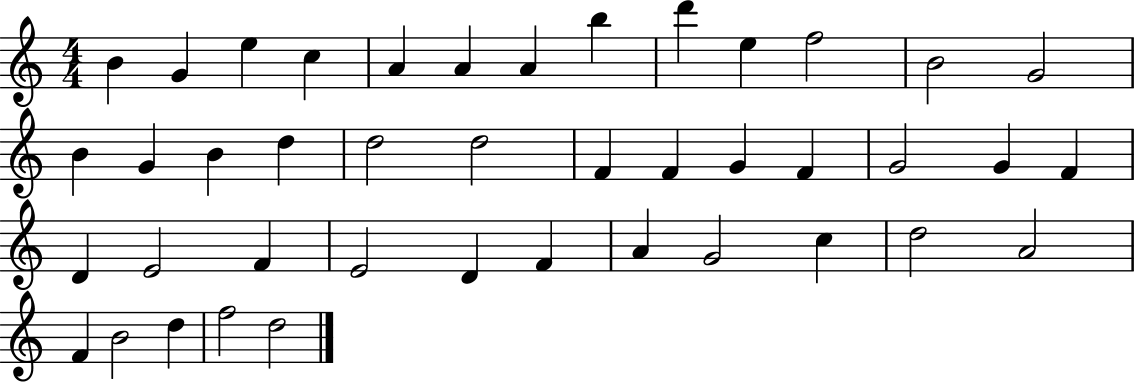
{
  \clef treble
  \numericTimeSignature
  \time 4/4
  \key c \major
  b'4 g'4 e''4 c''4 | a'4 a'4 a'4 b''4 | d'''4 e''4 f''2 | b'2 g'2 | \break b'4 g'4 b'4 d''4 | d''2 d''2 | f'4 f'4 g'4 f'4 | g'2 g'4 f'4 | \break d'4 e'2 f'4 | e'2 d'4 f'4 | a'4 g'2 c''4 | d''2 a'2 | \break f'4 b'2 d''4 | f''2 d''2 | \bar "|."
}